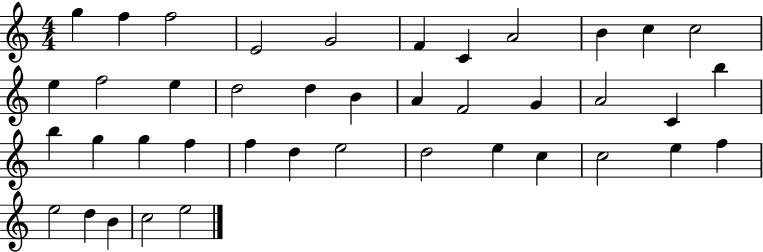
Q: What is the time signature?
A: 4/4